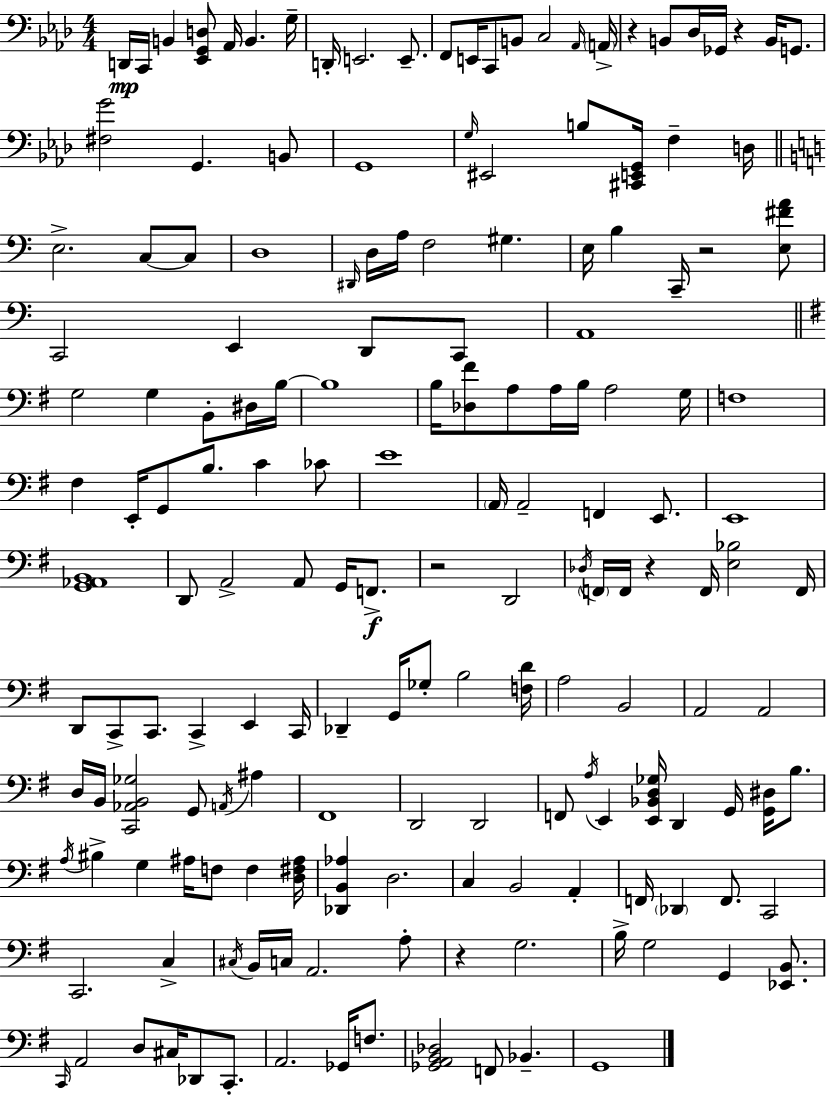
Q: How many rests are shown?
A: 6